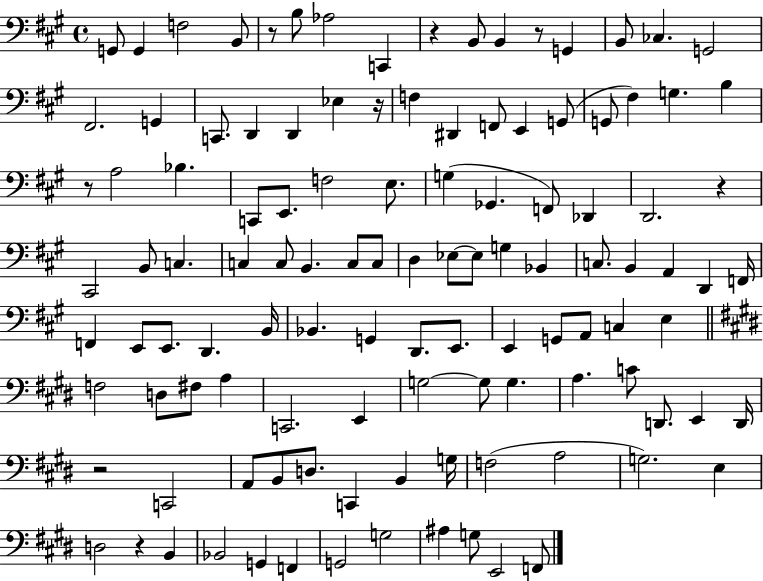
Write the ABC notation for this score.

X:1
T:
M:C
L:1/8
K:A clef=bass
=G,, =G,,2 =F,4 B,, | z B, _A,4 =C,,2 | z2 B,, B,,2 z =G,,2 | B,, _C,3 =G,,4 |
F,,6 =G,,2 | =C,,3/2 D,,2 D,,2 _E,2 z/2 | =F,2 ^D,,2 =F,, E,,2 (=G,, | =G,, F,2) =G,3 B,2 |
z A,4 _B,3 | =C,, E,,3/2 =F,4 E,3/2 | (=G,2 _G,,3 =F,,) _D,,2 | D,,6 z2 |
C,,4 B,, =C,3 | =C,2 =C, B,,3 =C, =C, | D,2 _E,- _E, =G,2 _B,,2 | =C,3/2 B,,2 A,,2 D,,2 =F,,/2 |
=F,,2 E,, E,,3/2 D,,3 B,,/2 | _B,,3 =G,,2 D,,3/2 E,,3/2 | E,,2 =G,, A,, =C,2 E,2 ||
K:E clef=bass
=F,4 =D, ^F, A,2 | =C,,6 E,,2 | =G,4- =G, =G,3 | A,3 =C =D,,3/2 E,,2 =D,,/2 |
z4 =C,,4 | A,, B,, =D,3/2 =C,,2 B,,2 =G,/2 | (=F,4 A,4 | =G,6) E,2 |
=D,4 z2 B,,2 | _B,,4 =G,,2 =F,,2 | =G,,4 =G,4 | ^A,2 =G, E,,4 =F,, |]